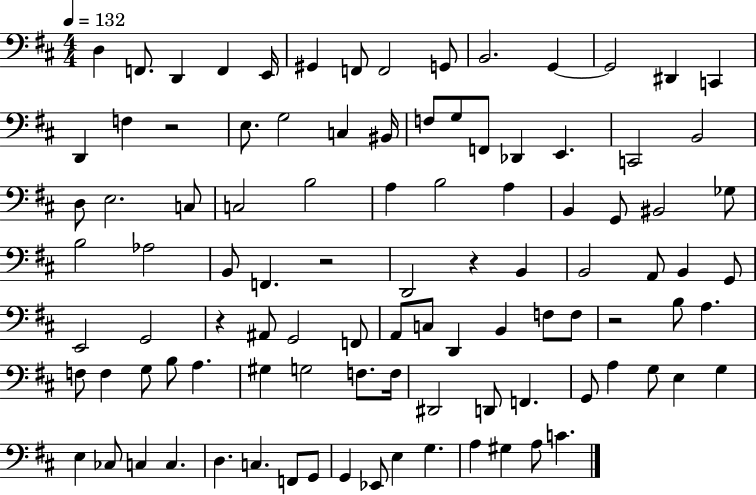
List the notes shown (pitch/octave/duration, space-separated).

D3/q F2/e. D2/q F2/q E2/s G#2/q F2/e F2/h G2/e B2/h. G2/q G2/h D#2/q C2/q D2/q F3/q R/h E3/e. G3/h C3/q B#2/s F3/e G3/e F2/e Db2/q E2/q. C2/h B2/h D3/e E3/h. C3/e C3/h B3/h A3/q B3/h A3/q B2/q G2/e B#2/h Gb3/e B3/h Ab3/h B2/e F2/q. R/h D2/h R/q B2/q B2/h A2/e B2/q G2/e E2/h G2/h R/q A#2/e G2/h F2/e A2/e C3/e D2/q B2/q F3/e F3/e R/h B3/e A3/q. F3/e F3/q G3/e B3/e A3/q. G#3/q G3/h F3/e. F3/s D#2/h D2/e F2/q. G2/e A3/q G3/e E3/q G3/q E3/q Cb3/e C3/q C3/q. D3/q. C3/q. F2/e G2/e G2/q Eb2/e E3/q G3/q. A3/q G#3/q A3/e C4/q.